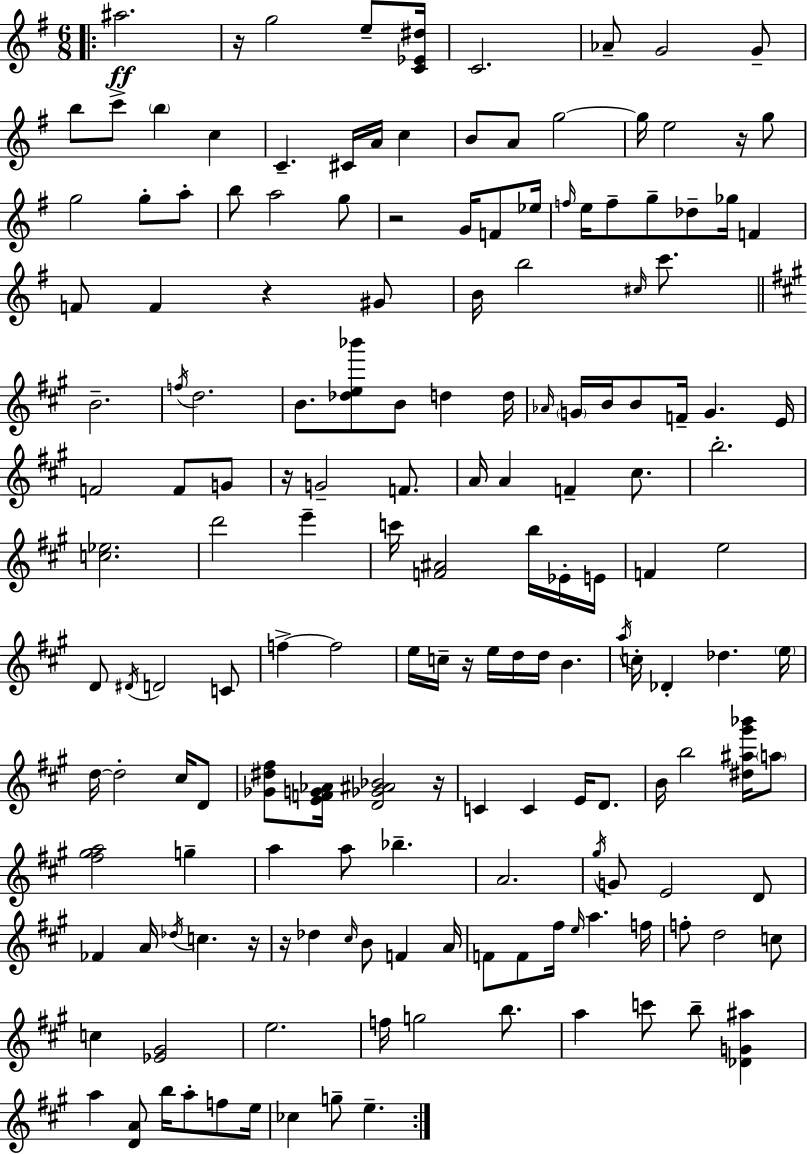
A#5/h. R/s G5/h E5/e [C4,Eb4,D#5]/s C4/h. Ab4/e G4/h G4/e B5/e C6/e B5/q C5/q C4/q. C#4/s A4/s C5/q B4/e A4/e G5/h G5/s E5/h R/s G5/e G5/h G5/e A5/e B5/e A5/h G5/e R/h G4/s F4/e Eb5/s {F5/s} E5/s F5/e G5/e Db5/e Gb5/s F4/q F4/e F4/q R/q G#4/e B4/s B5/h {C#5/s} C6/e. B4/h. {F5/s} D5/h. B4/e. [Db5,E5,Bb6]/e B4/e D5/q D5/s {Ab4/s} G4/s B4/s B4/e F4/s G4/q. E4/s F4/h F4/e G4/e R/s G4/h F4/e. A4/s A4/q F4/q C#5/e. B5/h. [C5,Eb5]/h. D6/h E6/q C6/s [F4,A#4]/h B5/s Eb4/s E4/s F4/q E5/h D4/e {D#4/s} D4/h C4/e F5/q F5/h E5/s C5/s R/s E5/s D5/s D5/s B4/q. {A5/s} C5/s Db4/q Db5/q. E5/s D5/s D5/h C#5/s D4/e [Gb4,D#5,F#5]/e [E4,F4,G4,Ab4]/s [D4,Gb4,A#4,Bb4]/h R/s C4/q C4/q E4/s D4/e. B4/s B5/h [D#5,A#5,G#6,Bb6]/s A5/e [F#5,G#5,A5]/h G5/q A5/q A5/e Bb5/q. A4/h. {G#5/s} G4/e E4/h D4/e Fb4/q A4/s {Db5/s} C5/q. R/s R/s Db5/q {C#5/s} B4/e F4/q A4/s F4/e F4/e F#5/s {E5/s} A5/q. F5/s F5/e D5/h C5/e C5/q [Eb4,G#4]/h E5/h. F5/s G5/h B5/e. A5/q C6/e B5/e [Db4,G4,A#5]/q A5/q [D4,A4]/e B5/s A5/e F5/e E5/s Cb5/q G5/e E5/q.